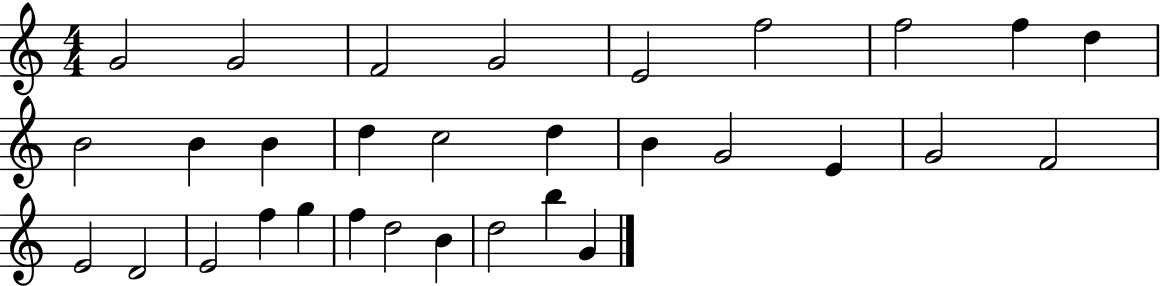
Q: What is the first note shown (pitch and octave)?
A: G4